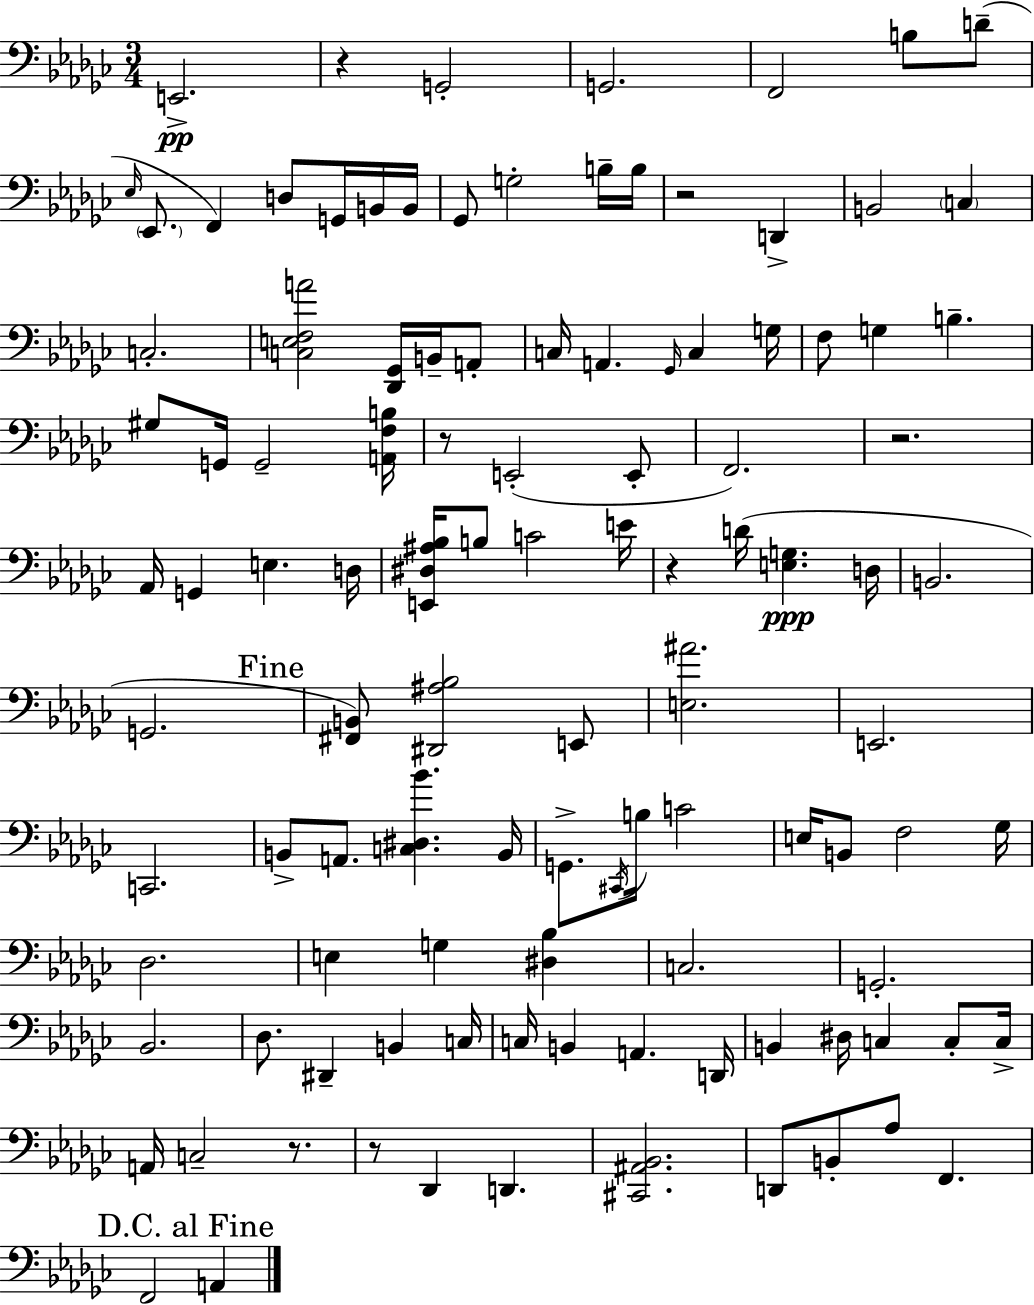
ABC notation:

X:1
T:
M:3/4
L:1/8
K:Ebm clef=bass
!pp!!accent!=E,,6 | z2 .=G,,4 | =G,,6 | F,,4 =B, (!tenuto!=D |
{E,/2} E,,3/2 F,,2) =D, =G,,/2 =B,,/2 =B,,/2 | G,, .=G,4 !tenuto!=B,/2 =B,/2 | z4 !accent!=D,,2 | =B,,4 =C,2 |
.=C,6 | [=C,=E,F,=A]4 [D,,G,,]/2 !tenuto!=B,,/2 .=A,, | =C,/2 =A,,3 {G,,/2} =C,2 =G,/2 | F, =G,2 !tenuto!=B,3 |
^G, =G,,/2 !tenuto!=G,,4 [=A,,F,=B,]/2 | z (.=E,,4 .=E,, | F,,6) | z6 |
A,,/2 =G,,2 =E,3 =D,/2 | [=E,,^D,^A,B,]/2 =B, =C4 =E/2 | z2 (=D/2 !ppp![=E,=G,]3 =D,/2 | =B,,6 |
=G,,6 "^Fine"| [^F,,=B,,]) [^D,,^A,_B,]4 =E,, | [=E,^A]6 | =E,,6 |
=C,,6 | !accent!=B,, =A,,3/2 [=C,^D,_B]3 =B,,/2 | !accent!=G,,3/2 {/^C,,/2} =B,/2 =C4 | =E,/2 =B,, F,4 G,/2 |
D,6 | =E,2 =G,2 [^D,B,]2 | =C,6 | .=G,,6 |
B,,6 | D,3/2 !tenuto!^D,,2 =B,,2 =C,/2 | =C,/2 =B,,2 =A,,3 =D,,/2 | =B,,2 ^D,/2 =C,2 .=C, !accent!=C,/2 |
=A,,/2 !tenuto!=C,4 z3/2 | z D,,2 =D,,3 | [^C,,^A,,B,,]6 | =D,, .=B,, A, F,,3 |
F,,4 =A,,2 "^D.C. al Fine"|]